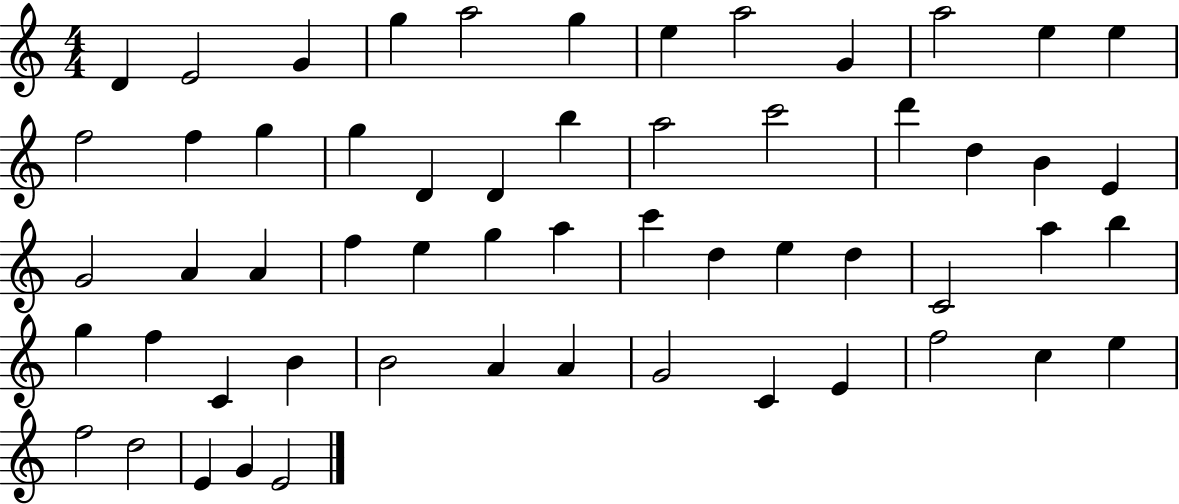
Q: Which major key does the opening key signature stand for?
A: C major